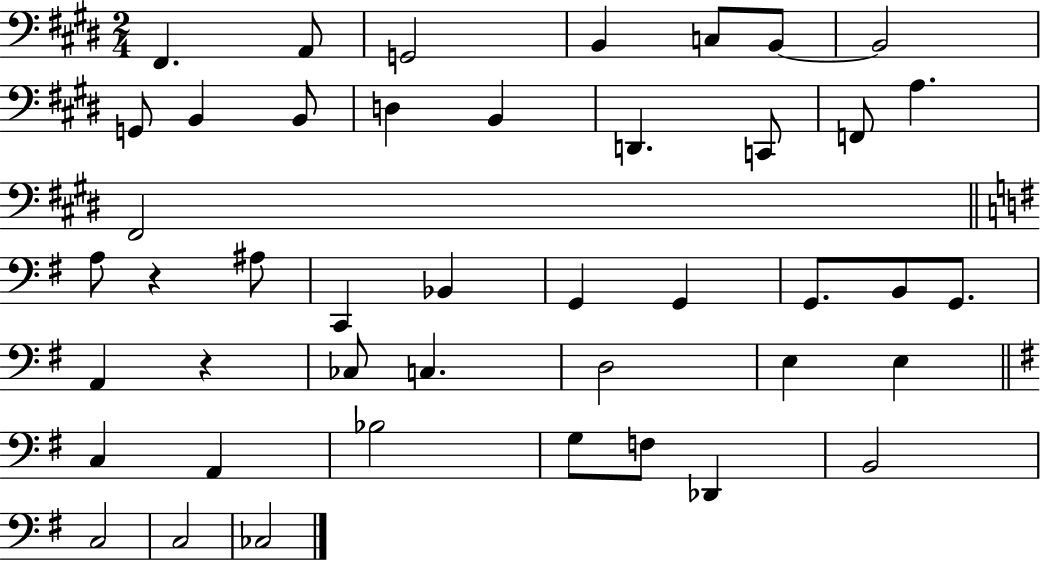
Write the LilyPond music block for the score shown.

{
  \clef bass
  \numericTimeSignature
  \time 2/4
  \key e \major
  fis,4. a,8 | g,2 | b,4 c8 b,8~ | b,2 | \break g,8 b,4 b,8 | d4 b,4 | d,4. c,8 | f,8 a4. | \break fis,2 | \bar "||" \break \key e \minor a8 r4 ais8 | c,4 bes,4 | g,4 g,4 | g,8. b,8 g,8. | \break a,4 r4 | ces8 c4. | d2 | e4 e4 | \break \bar "||" \break \key g \major c4 a,4 | bes2 | g8 f8 des,4 | b,2 | \break c2 | c2 | ces2 | \bar "|."
}